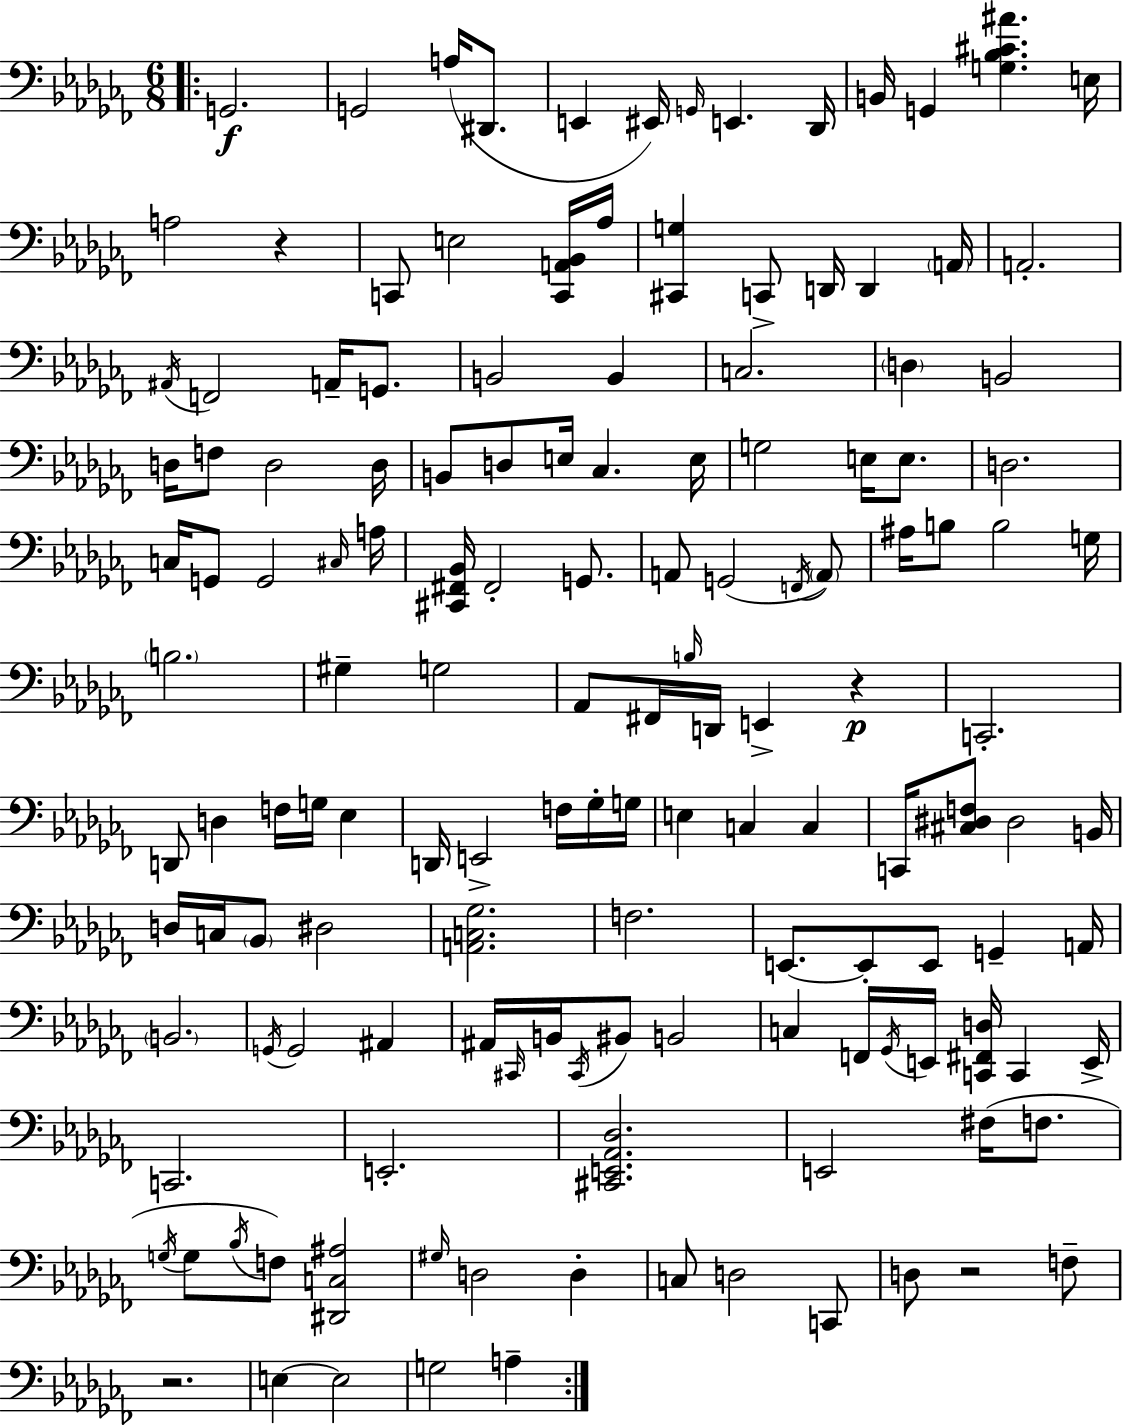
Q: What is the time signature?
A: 6/8